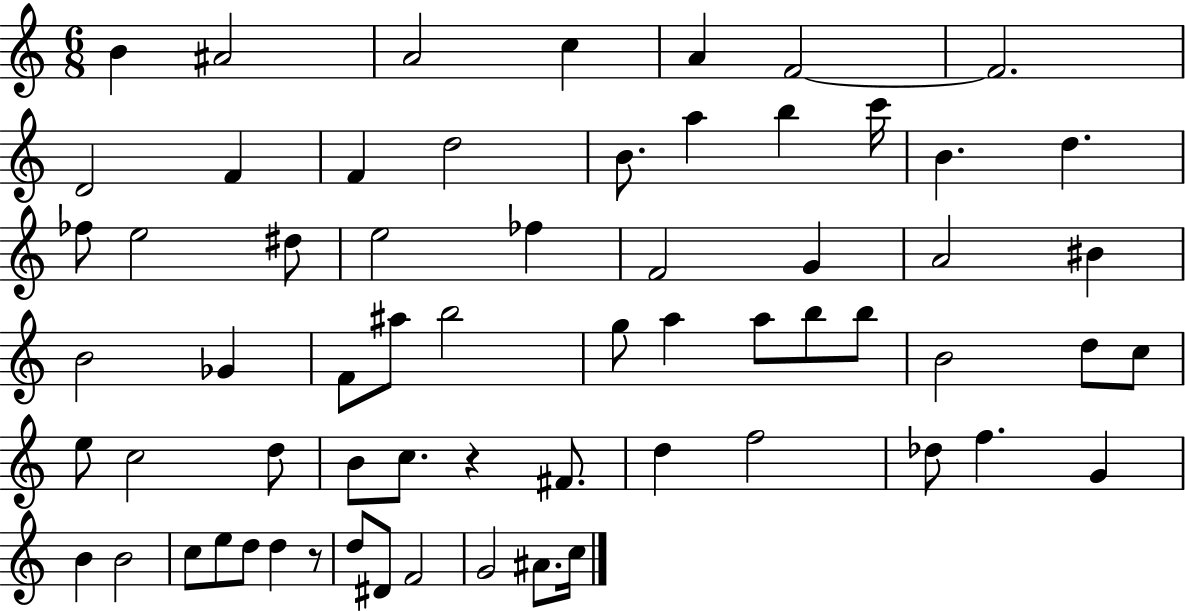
{
  \clef treble
  \numericTimeSignature
  \time 6/8
  \key c \major
  b'4 ais'2 | a'2 c''4 | a'4 f'2~ | f'2. | \break d'2 f'4 | f'4 d''2 | b'8. a''4 b''4 c'''16 | b'4. d''4. | \break fes''8 e''2 dis''8 | e''2 fes''4 | f'2 g'4 | a'2 bis'4 | \break b'2 ges'4 | f'8 ais''8 b''2 | g''8 a''4 a''8 b''8 b''8 | b'2 d''8 c''8 | \break e''8 c''2 d''8 | b'8 c''8. r4 fis'8. | d''4 f''2 | des''8 f''4. g'4 | \break b'4 b'2 | c''8 e''8 d''8 d''4 r8 | d''8 dis'8 f'2 | g'2 ais'8. c''16 | \break \bar "|."
}